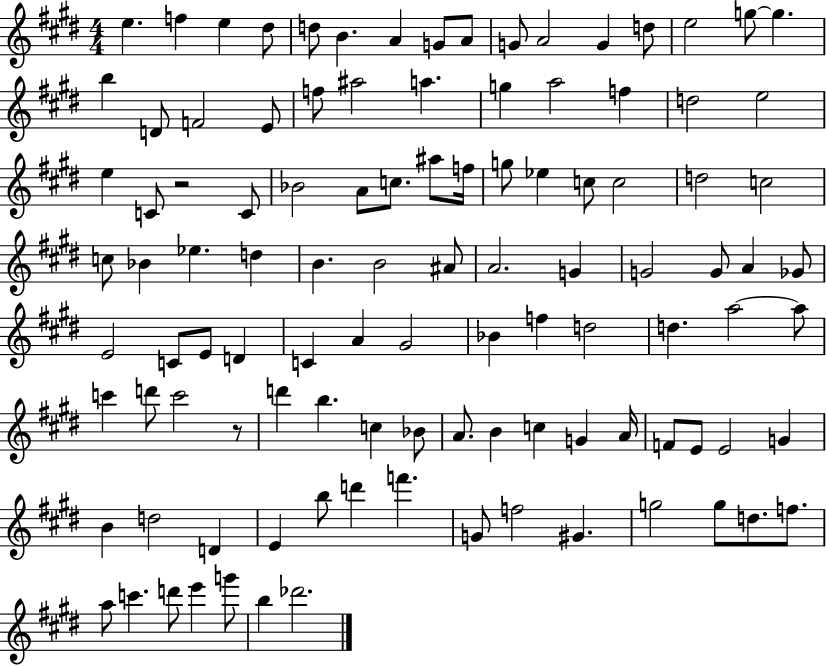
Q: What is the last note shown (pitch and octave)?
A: Db6